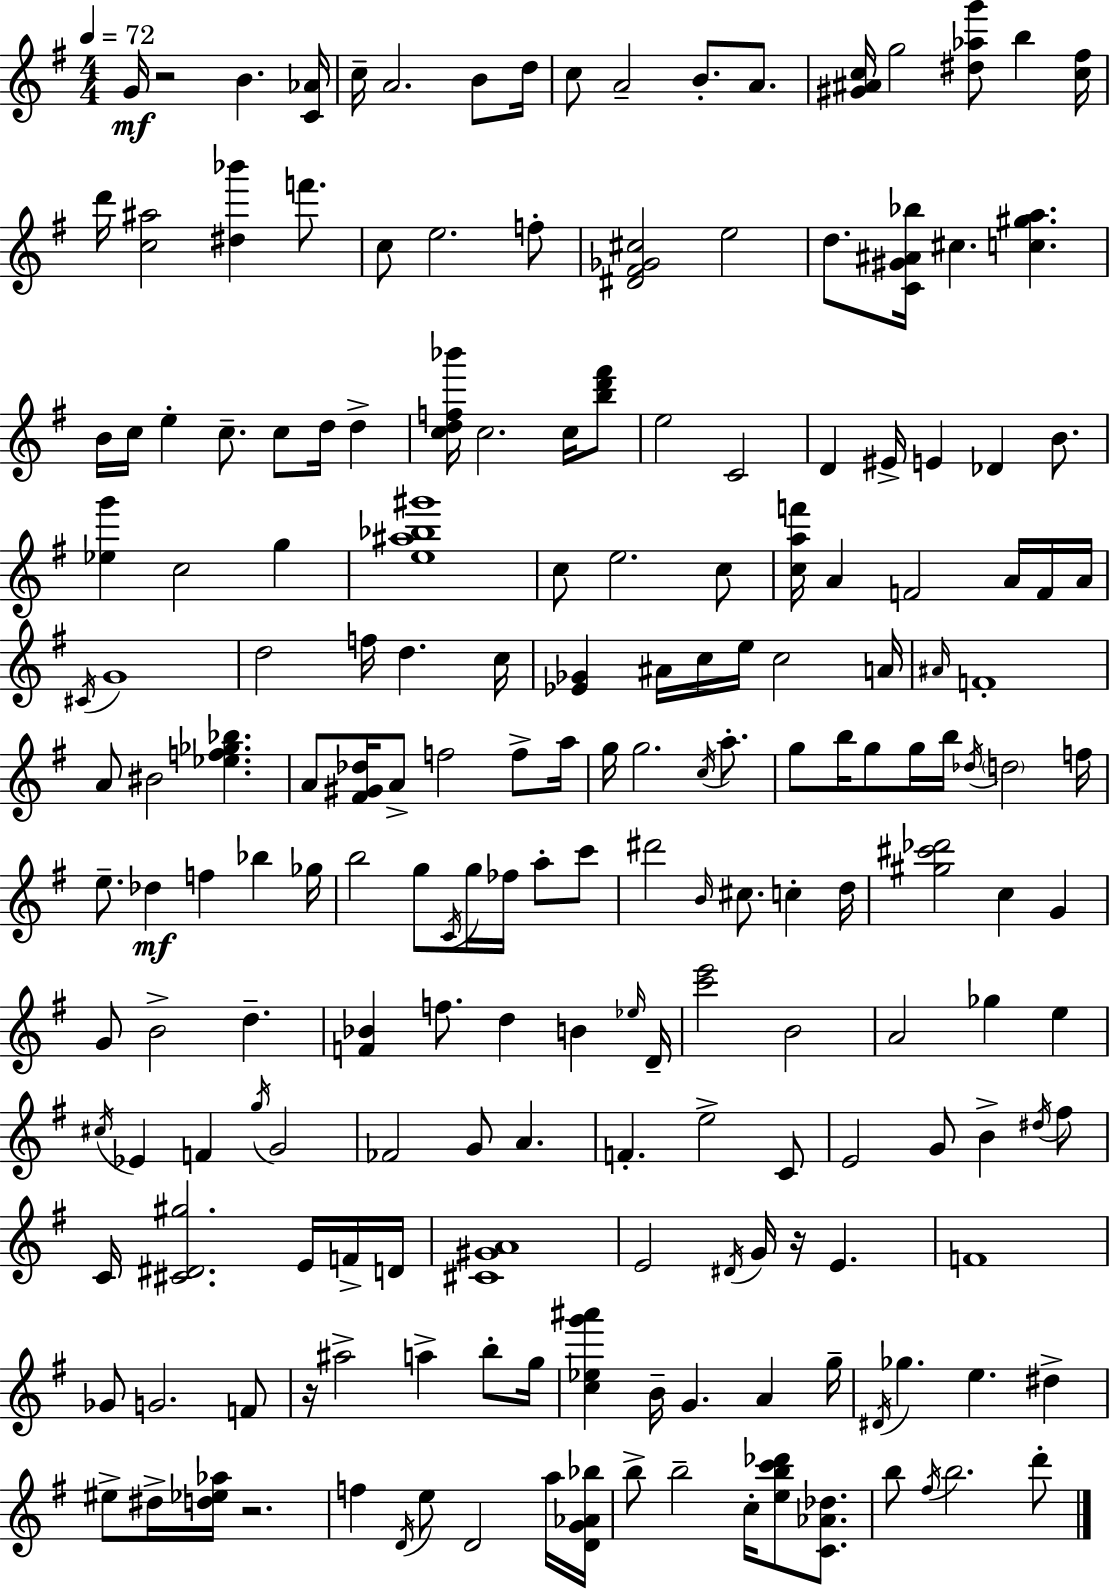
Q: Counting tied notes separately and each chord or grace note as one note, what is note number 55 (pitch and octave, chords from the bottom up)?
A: [C5,A5,F6]